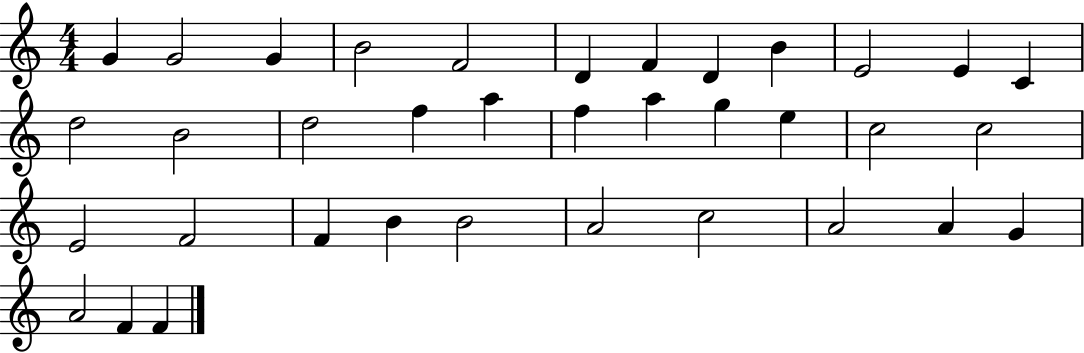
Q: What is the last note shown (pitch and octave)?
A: F4